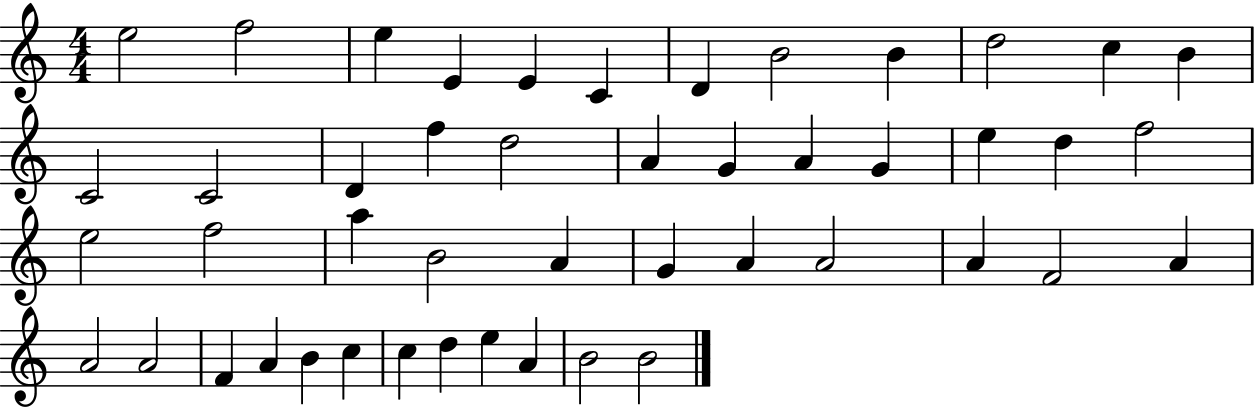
{
  \clef treble
  \numericTimeSignature
  \time 4/4
  \key c \major
  e''2 f''2 | e''4 e'4 e'4 c'4 | d'4 b'2 b'4 | d''2 c''4 b'4 | \break c'2 c'2 | d'4 f''4 d''2 | a'4 g'4 a'4 g'4 | e''4 d''4 f''2 | \break e''2 f''2 | a''4 b'2 a'4 | g'4 a'4 a'2 | a'4 f'2 a'4 | \break a'2 a'2 | f'4 a'4 b'4 c''4 | c''4 d''4 e''4 a'4 | b'2 b'2 | \break \bar "|."
}